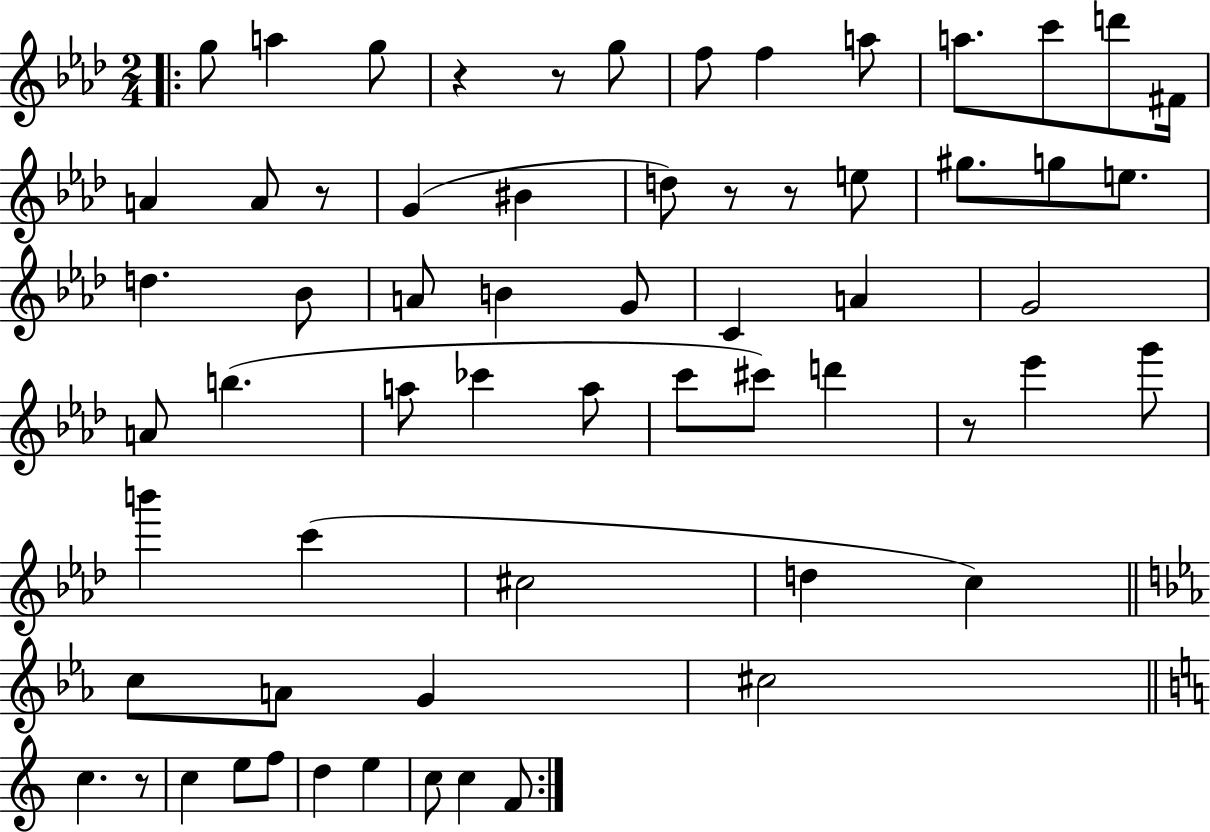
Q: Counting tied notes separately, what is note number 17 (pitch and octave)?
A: E5